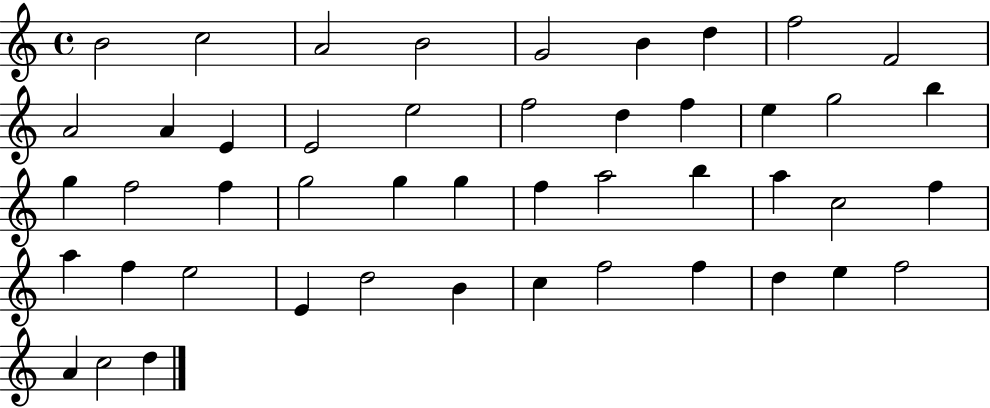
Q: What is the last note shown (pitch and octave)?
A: D5